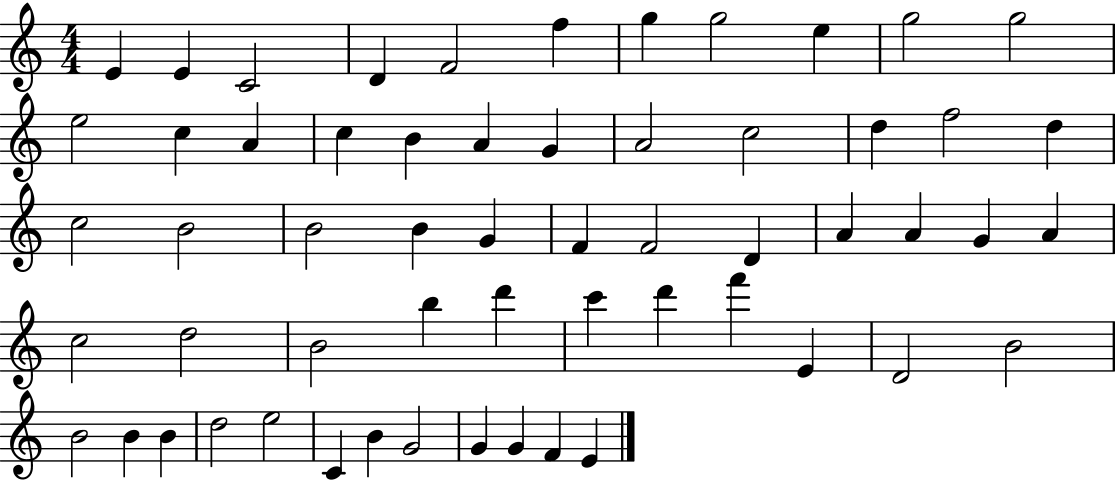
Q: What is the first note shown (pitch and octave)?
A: E4